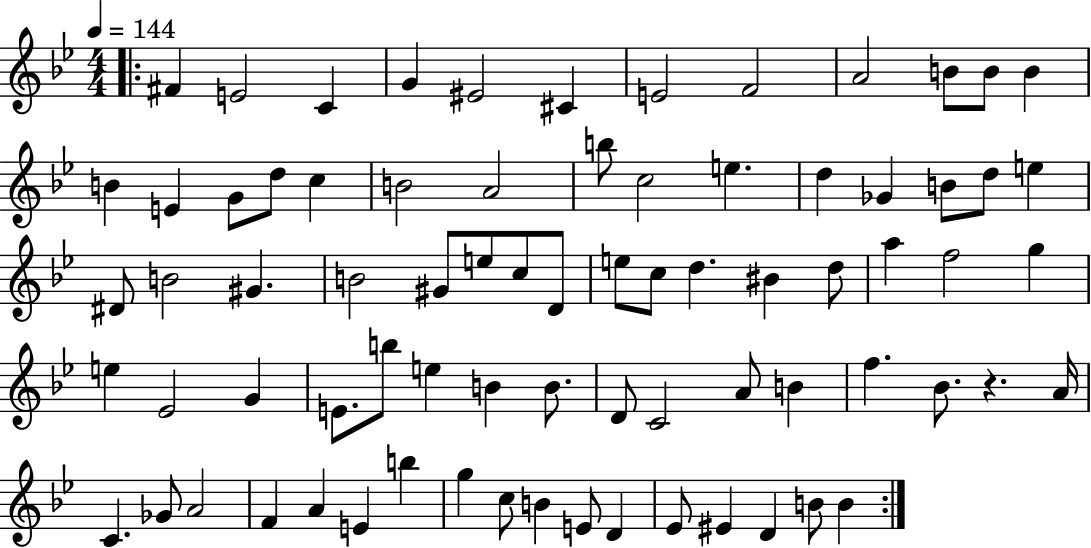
F#4/q E4/h C4/q G4/q E#4/h C#4/q E4/h F4/h A4/h B4/e B4/e B4/q B4/q E4/q G4/e D5/e C5/q B4/h A4/h B5/e C5/h E5/q. D5/q Gb4/q B4/e D5/e E5/q D#4/e B4/h G#4/q. B4/h G#4/e E5/e C5/e D4/e E5/e C5/e D5/q. B#4/q D5/e A5/q F5/h G5/q E5/q Eb4/h G4/q E4/e. B5/e E5/q B4/q B4/e. D4/e C4/h A4/e B4/q F5/q. Bb4/e. R/q. A4/s C4/q. Gb4/e A4/h F4/q A4/q E4/q B5/q G5/q C5/e B4/q E4/e D4/q Eb4/e E#4/q D4/q B4/e B4/q